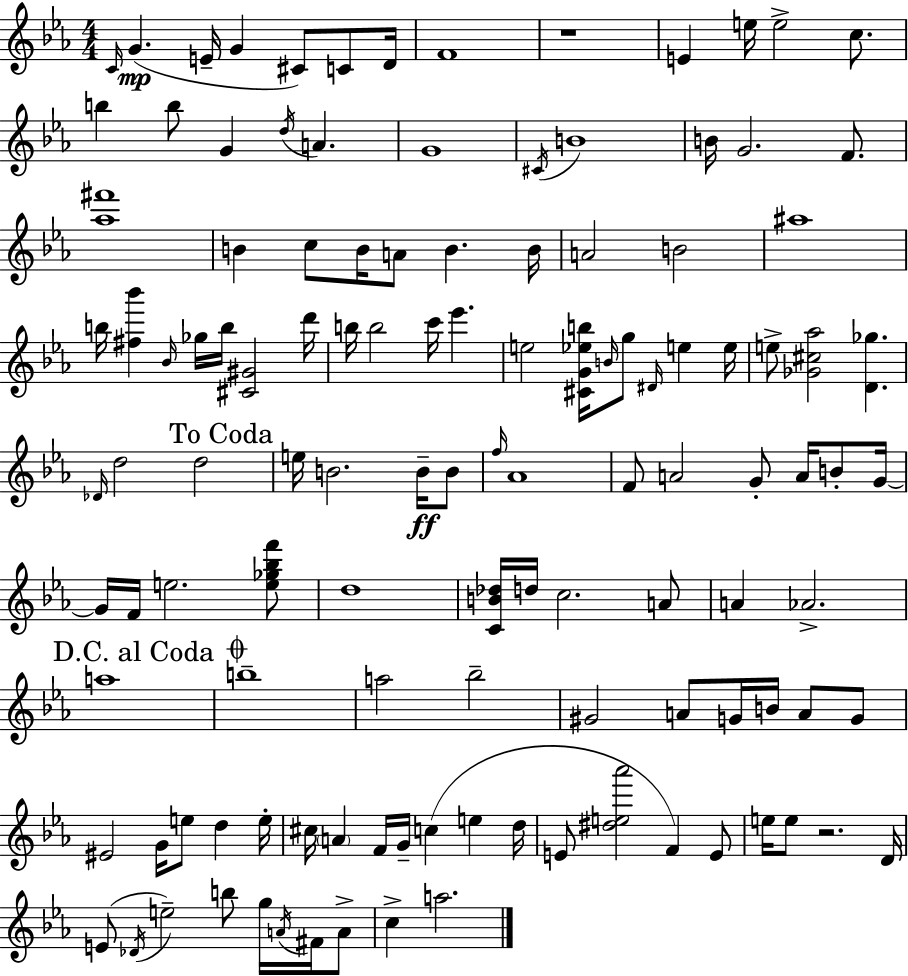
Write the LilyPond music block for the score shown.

{
  \clef treble
  \numericTimeSignature
  \time 4/4
  \key c \minor
  \grace { c'16 }(\mp g'4. e'16-- g'4 cis'8) c'8 d'16 | f'1 | r1 | e'4 e''16 e''2-> c''8. | \break b''4 b''8 g'4 \acciaccatura { d''16 } a'4. | g'1 | \acciaccatura { cis'16 } b'1 | b'16 g'2. f'8. | \break <aes'' fis'''>1 | b'4 c''8 b'16 a'8 b'4. b'16 | a'2 b'2 | ais''1 | \break b''16 <fis'' bes'''>4 \grace { bes'16 } ges''16 b''16 <cis' gis'>2 d'''16 | b''16 b''2 c'''16 ees'''4. | e''2 <cis' g' ees'' b''>16 \grace { b'16 } g''8 \grace { dis'16 } e''4 e''16 | e''8-> <ges' cis'' aes''>2 <d' ges''>4. | \break \grace { des'16 } d''2 d''2 | \once \override Score.RehearsalMark.break-visibility = #begin-of-line-invisible \once \override Score.RehearsalMark.self-alignment-X = #RIGHT \mark "To Coda" e''16 b'2. b'16--\ff b'8 | \grace { f''16 } aes'1 | f'8 a'2 g'8-. a'16 b'8-. g'16~ | \break g'16 f'16 e''2. <e'' ges'' bes'' f'''>8 | d''1 | <c' b' des''>16 d''16 c''2. a'8 | a'4 aes'2.-> | \break a''1 | \once \override Score.RehearsalMark.break-visibility = #begin-of-line-invisible \once \override Score.RehearsalMark.self-alignment-X = #RIGHT \mark "D.C. al Coda" <>^\markup { \musicglyph "scripts.coda" } b''1-- | a''2 bes''2-- | gis'2 a'8 g'16 b'16 a'8 g'8 | \break eis'2 g'16 e''8 d''4 e''16-. | cis''16 \parenthesize a'4 f'16 g'16-- c''4( e''4 d''16 | e'8 <dis'' e'' aes'''>2 f'4) e'8 | e''16 e''8 r2. d'16 | \break e'8( \acciaccatura { des'16 } e''2--) b''8 g''16 \acciaccatura { a'16 } fis'16 a'8-> | c''4-> a''2. | \bar "|."
}